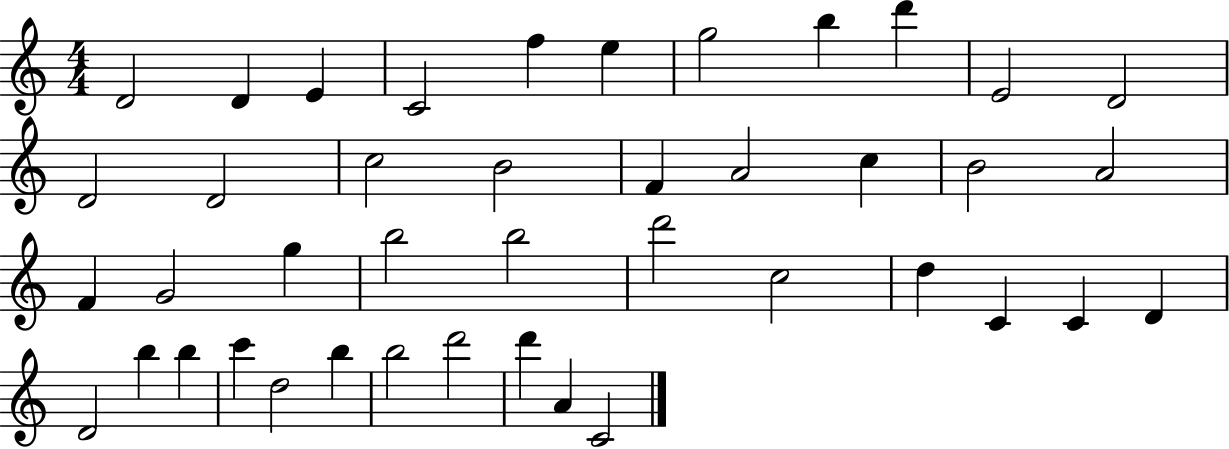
X:1
T:
M:4/4
L:1/8
K:C
D4 D2 E2 | C4 f2 e2 | g4 b2 d'2 | E4 D4 |
D4 D4 | c4 B4 | F2 A4 c2 | B4 A4 |
F2 G4 g2 | b4 b4 | d'4 c4 | d2 C2 C2 D2 |
D4 b2 b2 | c'2 d4 b2 | b4 d'4 | d'2 A2 C4 |]